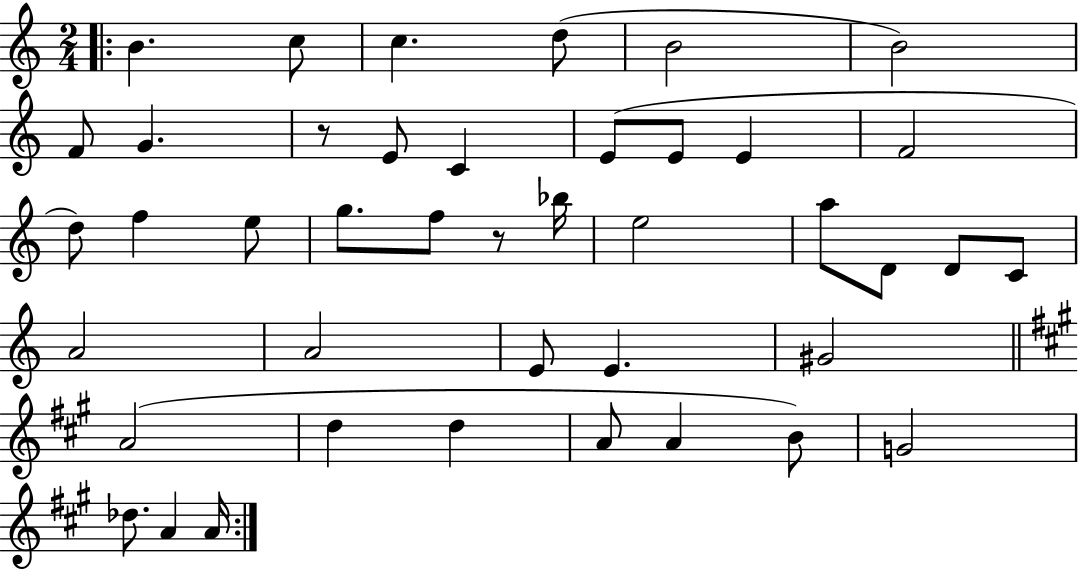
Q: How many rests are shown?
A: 2